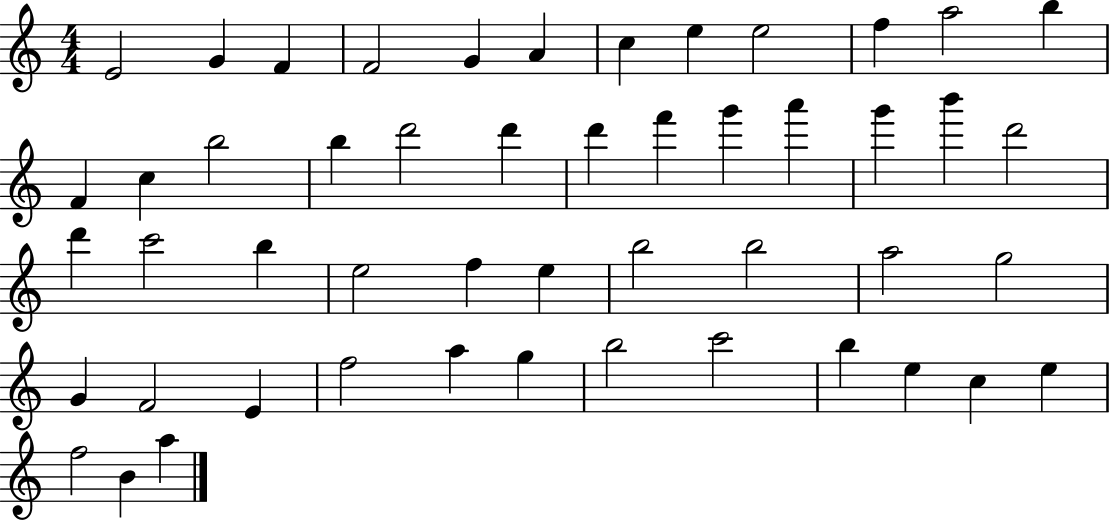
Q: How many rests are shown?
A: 0